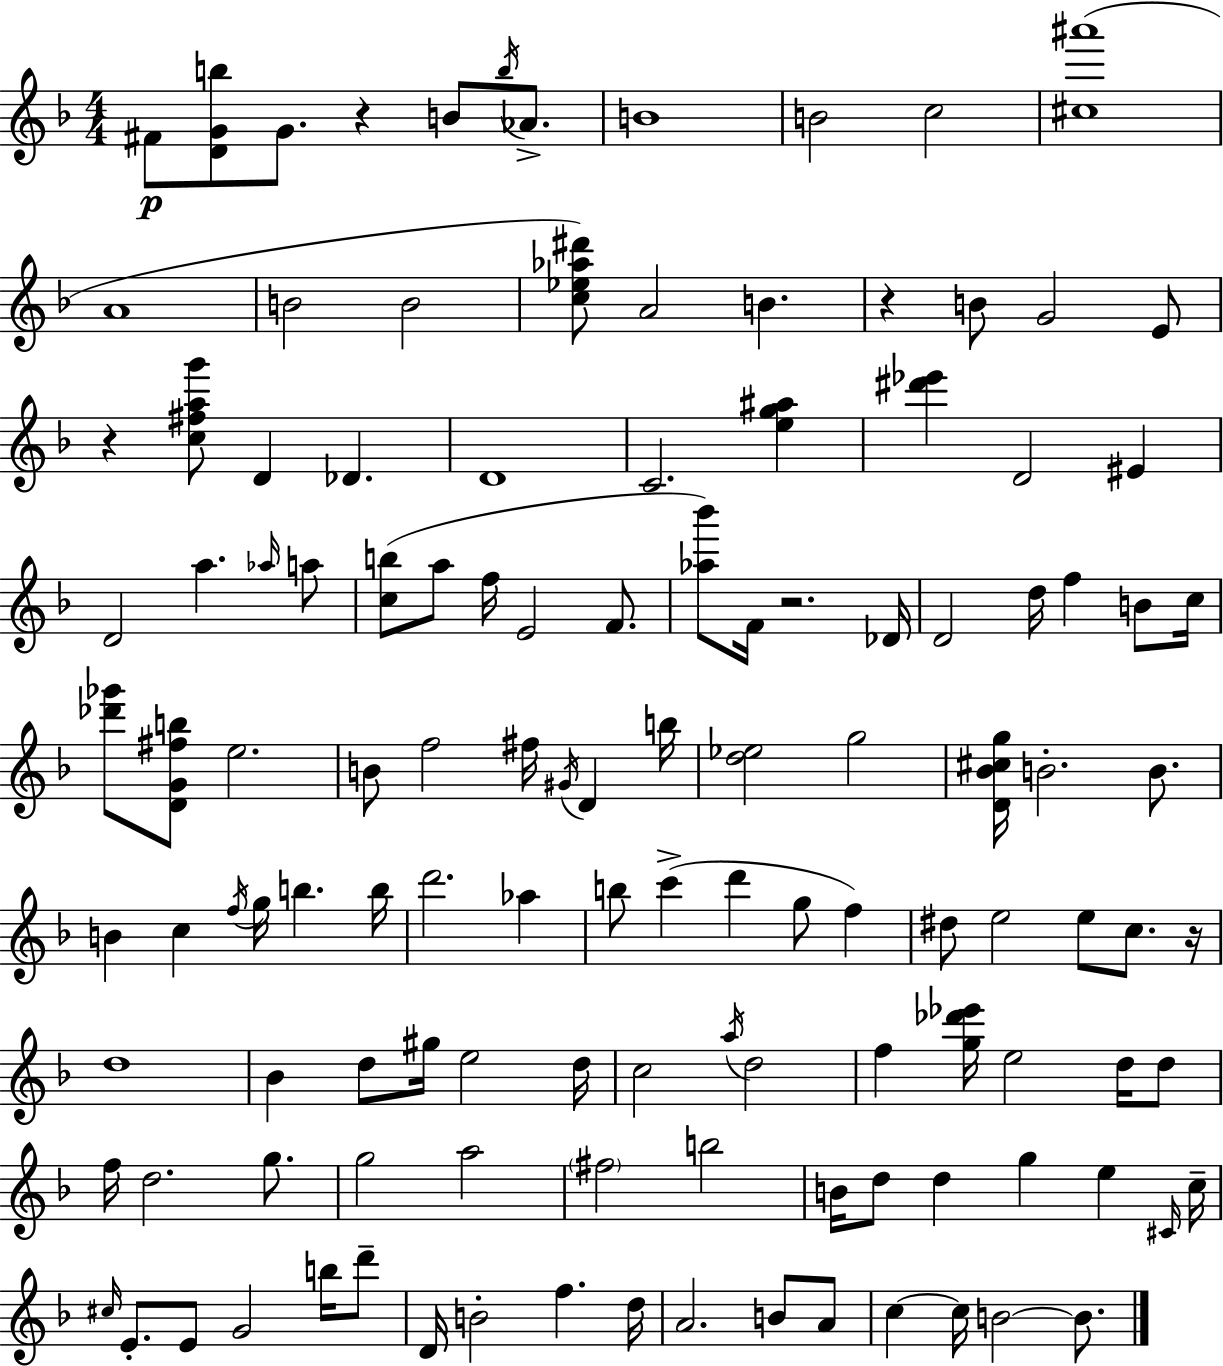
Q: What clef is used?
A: treble